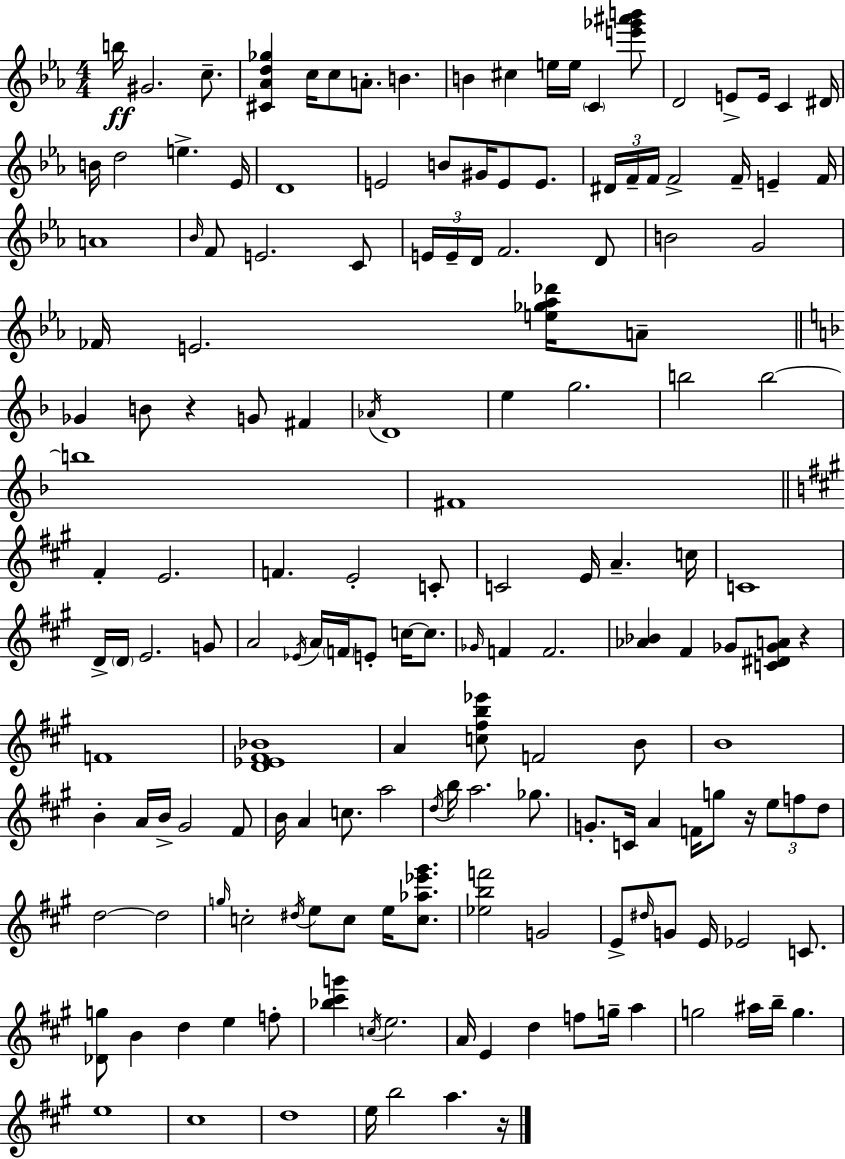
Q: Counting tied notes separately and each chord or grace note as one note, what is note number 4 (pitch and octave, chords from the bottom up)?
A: [C#4,Ab4,D5,Gb5]